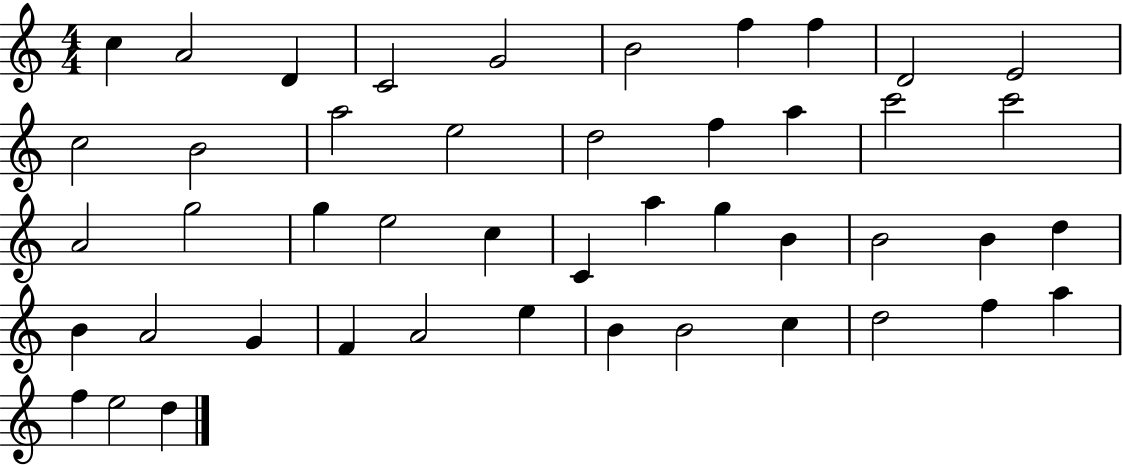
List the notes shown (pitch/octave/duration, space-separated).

C5/q A4/h D4/q C4/h G4/h B4/h F5/q F5/q D4/h E4/h C5/h B4/h A5/h E5/h D5/h F5/q A5/q C6/h C6/h A4/h G5/h G5/q E5/h C5/q C4/q A5/q G5/q B4/q B4/h B4/q D5/q B4/q A4/h G4/q F4/q A4/h E5/q B4/q B4/h C5/q D5/h F5/q A5/q F5/q E5/h D5/q